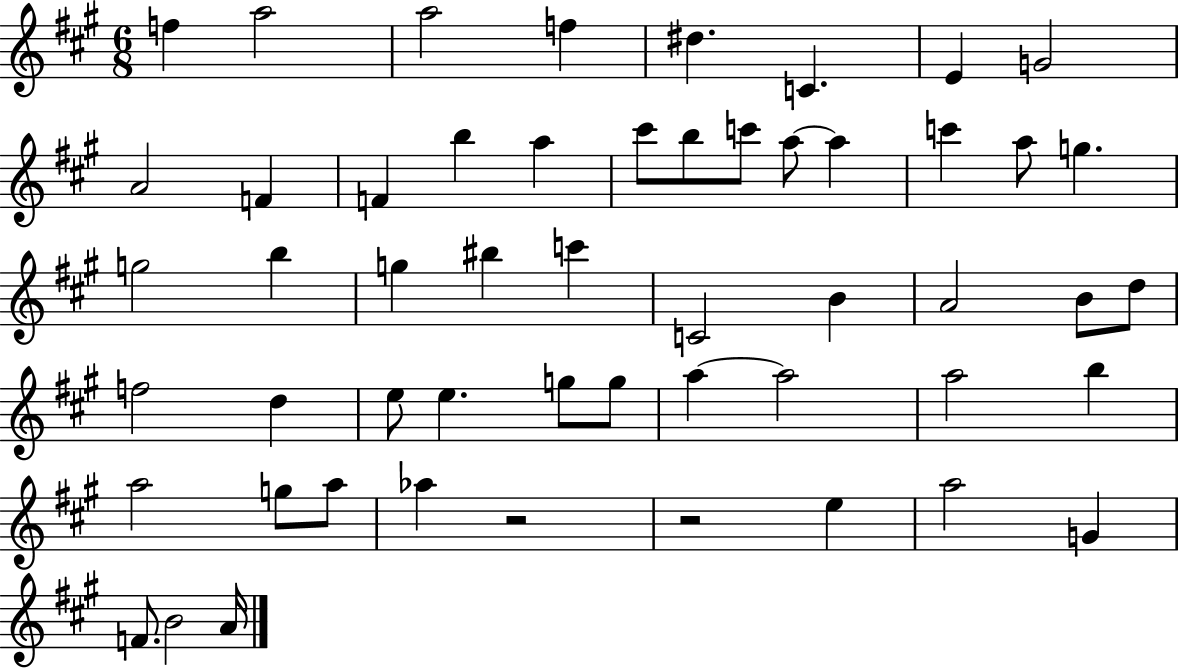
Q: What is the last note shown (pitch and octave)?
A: A4